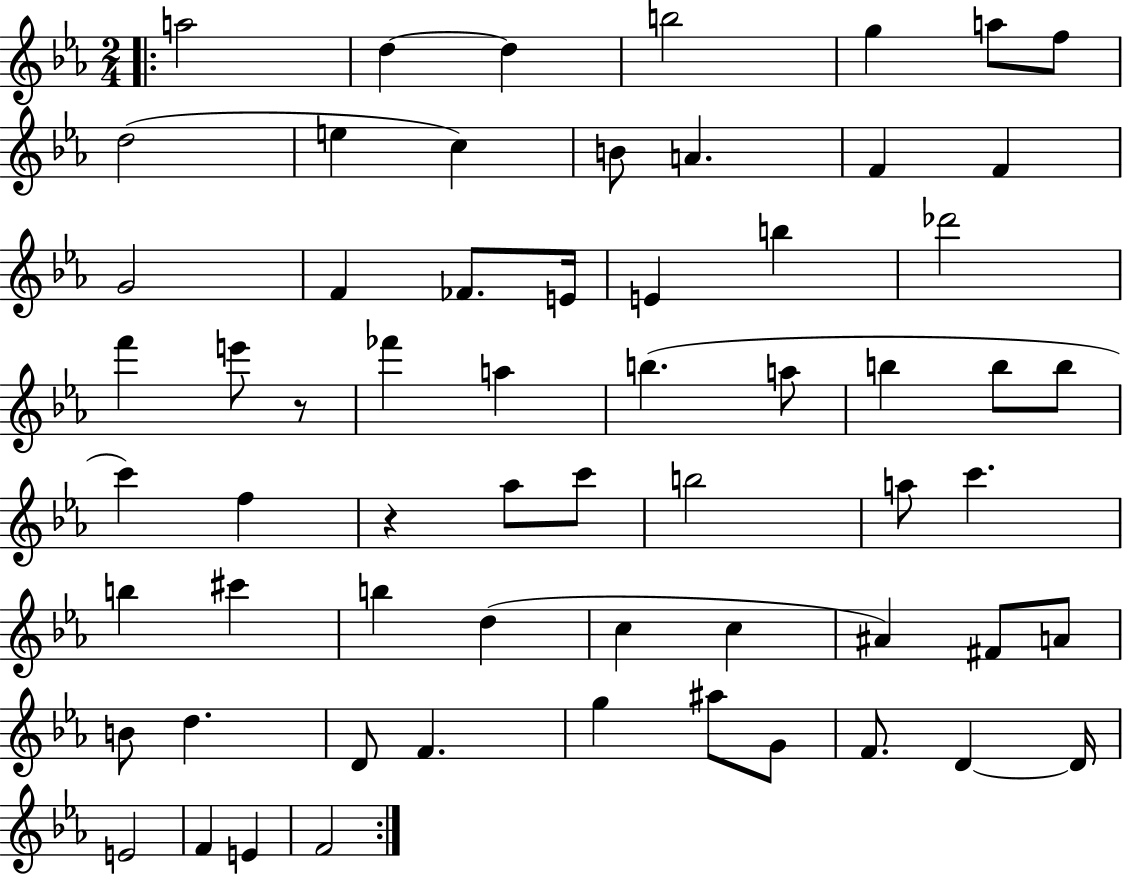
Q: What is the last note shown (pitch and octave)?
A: F4